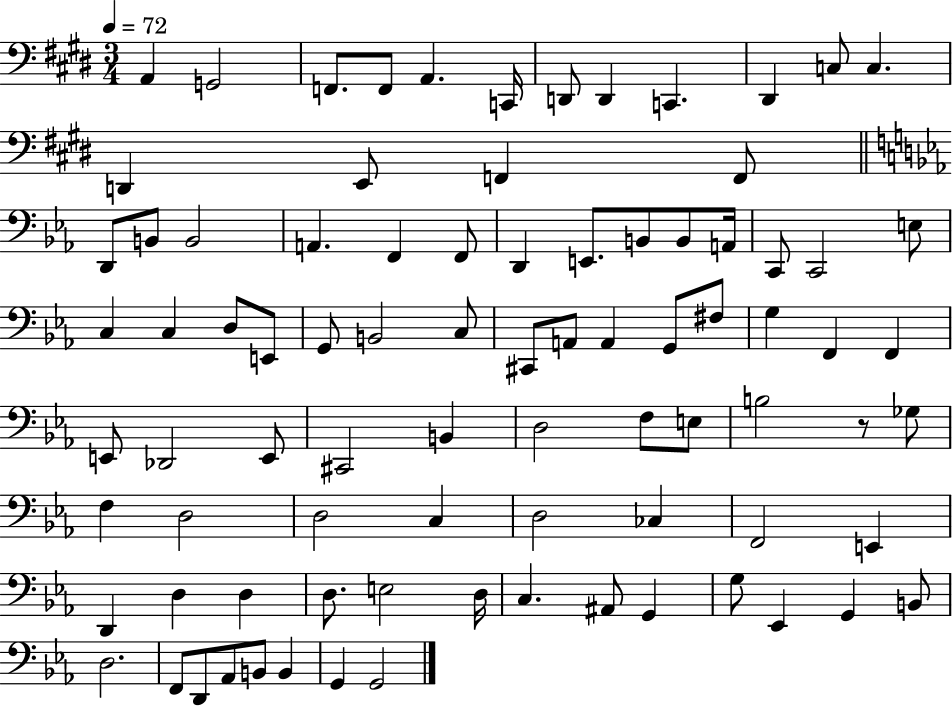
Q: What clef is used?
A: bass